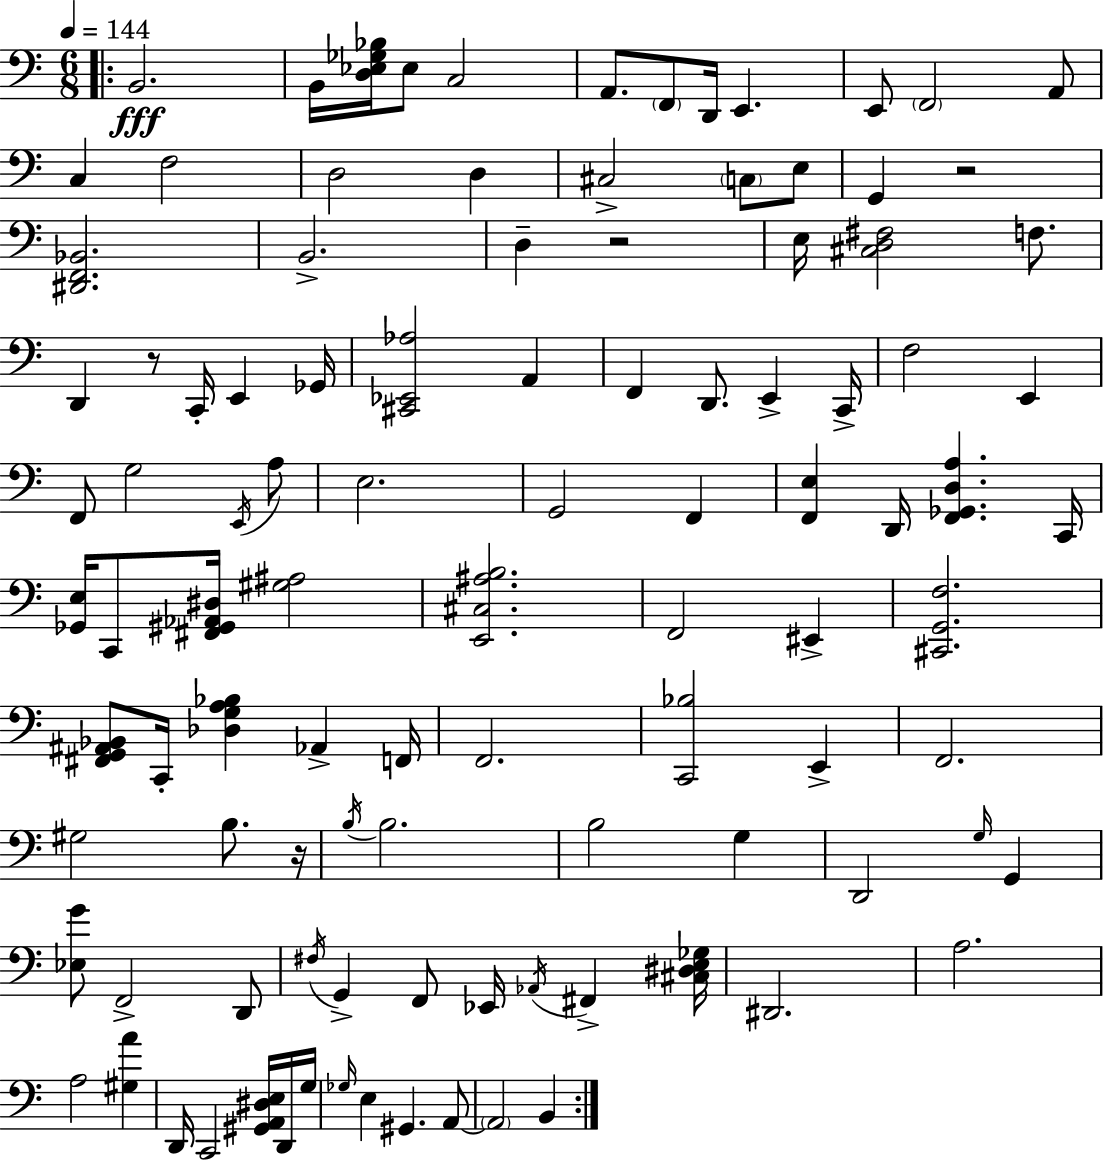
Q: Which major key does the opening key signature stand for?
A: C major